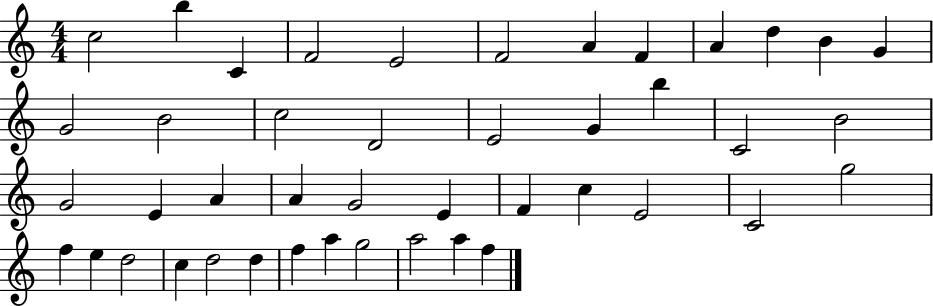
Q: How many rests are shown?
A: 0